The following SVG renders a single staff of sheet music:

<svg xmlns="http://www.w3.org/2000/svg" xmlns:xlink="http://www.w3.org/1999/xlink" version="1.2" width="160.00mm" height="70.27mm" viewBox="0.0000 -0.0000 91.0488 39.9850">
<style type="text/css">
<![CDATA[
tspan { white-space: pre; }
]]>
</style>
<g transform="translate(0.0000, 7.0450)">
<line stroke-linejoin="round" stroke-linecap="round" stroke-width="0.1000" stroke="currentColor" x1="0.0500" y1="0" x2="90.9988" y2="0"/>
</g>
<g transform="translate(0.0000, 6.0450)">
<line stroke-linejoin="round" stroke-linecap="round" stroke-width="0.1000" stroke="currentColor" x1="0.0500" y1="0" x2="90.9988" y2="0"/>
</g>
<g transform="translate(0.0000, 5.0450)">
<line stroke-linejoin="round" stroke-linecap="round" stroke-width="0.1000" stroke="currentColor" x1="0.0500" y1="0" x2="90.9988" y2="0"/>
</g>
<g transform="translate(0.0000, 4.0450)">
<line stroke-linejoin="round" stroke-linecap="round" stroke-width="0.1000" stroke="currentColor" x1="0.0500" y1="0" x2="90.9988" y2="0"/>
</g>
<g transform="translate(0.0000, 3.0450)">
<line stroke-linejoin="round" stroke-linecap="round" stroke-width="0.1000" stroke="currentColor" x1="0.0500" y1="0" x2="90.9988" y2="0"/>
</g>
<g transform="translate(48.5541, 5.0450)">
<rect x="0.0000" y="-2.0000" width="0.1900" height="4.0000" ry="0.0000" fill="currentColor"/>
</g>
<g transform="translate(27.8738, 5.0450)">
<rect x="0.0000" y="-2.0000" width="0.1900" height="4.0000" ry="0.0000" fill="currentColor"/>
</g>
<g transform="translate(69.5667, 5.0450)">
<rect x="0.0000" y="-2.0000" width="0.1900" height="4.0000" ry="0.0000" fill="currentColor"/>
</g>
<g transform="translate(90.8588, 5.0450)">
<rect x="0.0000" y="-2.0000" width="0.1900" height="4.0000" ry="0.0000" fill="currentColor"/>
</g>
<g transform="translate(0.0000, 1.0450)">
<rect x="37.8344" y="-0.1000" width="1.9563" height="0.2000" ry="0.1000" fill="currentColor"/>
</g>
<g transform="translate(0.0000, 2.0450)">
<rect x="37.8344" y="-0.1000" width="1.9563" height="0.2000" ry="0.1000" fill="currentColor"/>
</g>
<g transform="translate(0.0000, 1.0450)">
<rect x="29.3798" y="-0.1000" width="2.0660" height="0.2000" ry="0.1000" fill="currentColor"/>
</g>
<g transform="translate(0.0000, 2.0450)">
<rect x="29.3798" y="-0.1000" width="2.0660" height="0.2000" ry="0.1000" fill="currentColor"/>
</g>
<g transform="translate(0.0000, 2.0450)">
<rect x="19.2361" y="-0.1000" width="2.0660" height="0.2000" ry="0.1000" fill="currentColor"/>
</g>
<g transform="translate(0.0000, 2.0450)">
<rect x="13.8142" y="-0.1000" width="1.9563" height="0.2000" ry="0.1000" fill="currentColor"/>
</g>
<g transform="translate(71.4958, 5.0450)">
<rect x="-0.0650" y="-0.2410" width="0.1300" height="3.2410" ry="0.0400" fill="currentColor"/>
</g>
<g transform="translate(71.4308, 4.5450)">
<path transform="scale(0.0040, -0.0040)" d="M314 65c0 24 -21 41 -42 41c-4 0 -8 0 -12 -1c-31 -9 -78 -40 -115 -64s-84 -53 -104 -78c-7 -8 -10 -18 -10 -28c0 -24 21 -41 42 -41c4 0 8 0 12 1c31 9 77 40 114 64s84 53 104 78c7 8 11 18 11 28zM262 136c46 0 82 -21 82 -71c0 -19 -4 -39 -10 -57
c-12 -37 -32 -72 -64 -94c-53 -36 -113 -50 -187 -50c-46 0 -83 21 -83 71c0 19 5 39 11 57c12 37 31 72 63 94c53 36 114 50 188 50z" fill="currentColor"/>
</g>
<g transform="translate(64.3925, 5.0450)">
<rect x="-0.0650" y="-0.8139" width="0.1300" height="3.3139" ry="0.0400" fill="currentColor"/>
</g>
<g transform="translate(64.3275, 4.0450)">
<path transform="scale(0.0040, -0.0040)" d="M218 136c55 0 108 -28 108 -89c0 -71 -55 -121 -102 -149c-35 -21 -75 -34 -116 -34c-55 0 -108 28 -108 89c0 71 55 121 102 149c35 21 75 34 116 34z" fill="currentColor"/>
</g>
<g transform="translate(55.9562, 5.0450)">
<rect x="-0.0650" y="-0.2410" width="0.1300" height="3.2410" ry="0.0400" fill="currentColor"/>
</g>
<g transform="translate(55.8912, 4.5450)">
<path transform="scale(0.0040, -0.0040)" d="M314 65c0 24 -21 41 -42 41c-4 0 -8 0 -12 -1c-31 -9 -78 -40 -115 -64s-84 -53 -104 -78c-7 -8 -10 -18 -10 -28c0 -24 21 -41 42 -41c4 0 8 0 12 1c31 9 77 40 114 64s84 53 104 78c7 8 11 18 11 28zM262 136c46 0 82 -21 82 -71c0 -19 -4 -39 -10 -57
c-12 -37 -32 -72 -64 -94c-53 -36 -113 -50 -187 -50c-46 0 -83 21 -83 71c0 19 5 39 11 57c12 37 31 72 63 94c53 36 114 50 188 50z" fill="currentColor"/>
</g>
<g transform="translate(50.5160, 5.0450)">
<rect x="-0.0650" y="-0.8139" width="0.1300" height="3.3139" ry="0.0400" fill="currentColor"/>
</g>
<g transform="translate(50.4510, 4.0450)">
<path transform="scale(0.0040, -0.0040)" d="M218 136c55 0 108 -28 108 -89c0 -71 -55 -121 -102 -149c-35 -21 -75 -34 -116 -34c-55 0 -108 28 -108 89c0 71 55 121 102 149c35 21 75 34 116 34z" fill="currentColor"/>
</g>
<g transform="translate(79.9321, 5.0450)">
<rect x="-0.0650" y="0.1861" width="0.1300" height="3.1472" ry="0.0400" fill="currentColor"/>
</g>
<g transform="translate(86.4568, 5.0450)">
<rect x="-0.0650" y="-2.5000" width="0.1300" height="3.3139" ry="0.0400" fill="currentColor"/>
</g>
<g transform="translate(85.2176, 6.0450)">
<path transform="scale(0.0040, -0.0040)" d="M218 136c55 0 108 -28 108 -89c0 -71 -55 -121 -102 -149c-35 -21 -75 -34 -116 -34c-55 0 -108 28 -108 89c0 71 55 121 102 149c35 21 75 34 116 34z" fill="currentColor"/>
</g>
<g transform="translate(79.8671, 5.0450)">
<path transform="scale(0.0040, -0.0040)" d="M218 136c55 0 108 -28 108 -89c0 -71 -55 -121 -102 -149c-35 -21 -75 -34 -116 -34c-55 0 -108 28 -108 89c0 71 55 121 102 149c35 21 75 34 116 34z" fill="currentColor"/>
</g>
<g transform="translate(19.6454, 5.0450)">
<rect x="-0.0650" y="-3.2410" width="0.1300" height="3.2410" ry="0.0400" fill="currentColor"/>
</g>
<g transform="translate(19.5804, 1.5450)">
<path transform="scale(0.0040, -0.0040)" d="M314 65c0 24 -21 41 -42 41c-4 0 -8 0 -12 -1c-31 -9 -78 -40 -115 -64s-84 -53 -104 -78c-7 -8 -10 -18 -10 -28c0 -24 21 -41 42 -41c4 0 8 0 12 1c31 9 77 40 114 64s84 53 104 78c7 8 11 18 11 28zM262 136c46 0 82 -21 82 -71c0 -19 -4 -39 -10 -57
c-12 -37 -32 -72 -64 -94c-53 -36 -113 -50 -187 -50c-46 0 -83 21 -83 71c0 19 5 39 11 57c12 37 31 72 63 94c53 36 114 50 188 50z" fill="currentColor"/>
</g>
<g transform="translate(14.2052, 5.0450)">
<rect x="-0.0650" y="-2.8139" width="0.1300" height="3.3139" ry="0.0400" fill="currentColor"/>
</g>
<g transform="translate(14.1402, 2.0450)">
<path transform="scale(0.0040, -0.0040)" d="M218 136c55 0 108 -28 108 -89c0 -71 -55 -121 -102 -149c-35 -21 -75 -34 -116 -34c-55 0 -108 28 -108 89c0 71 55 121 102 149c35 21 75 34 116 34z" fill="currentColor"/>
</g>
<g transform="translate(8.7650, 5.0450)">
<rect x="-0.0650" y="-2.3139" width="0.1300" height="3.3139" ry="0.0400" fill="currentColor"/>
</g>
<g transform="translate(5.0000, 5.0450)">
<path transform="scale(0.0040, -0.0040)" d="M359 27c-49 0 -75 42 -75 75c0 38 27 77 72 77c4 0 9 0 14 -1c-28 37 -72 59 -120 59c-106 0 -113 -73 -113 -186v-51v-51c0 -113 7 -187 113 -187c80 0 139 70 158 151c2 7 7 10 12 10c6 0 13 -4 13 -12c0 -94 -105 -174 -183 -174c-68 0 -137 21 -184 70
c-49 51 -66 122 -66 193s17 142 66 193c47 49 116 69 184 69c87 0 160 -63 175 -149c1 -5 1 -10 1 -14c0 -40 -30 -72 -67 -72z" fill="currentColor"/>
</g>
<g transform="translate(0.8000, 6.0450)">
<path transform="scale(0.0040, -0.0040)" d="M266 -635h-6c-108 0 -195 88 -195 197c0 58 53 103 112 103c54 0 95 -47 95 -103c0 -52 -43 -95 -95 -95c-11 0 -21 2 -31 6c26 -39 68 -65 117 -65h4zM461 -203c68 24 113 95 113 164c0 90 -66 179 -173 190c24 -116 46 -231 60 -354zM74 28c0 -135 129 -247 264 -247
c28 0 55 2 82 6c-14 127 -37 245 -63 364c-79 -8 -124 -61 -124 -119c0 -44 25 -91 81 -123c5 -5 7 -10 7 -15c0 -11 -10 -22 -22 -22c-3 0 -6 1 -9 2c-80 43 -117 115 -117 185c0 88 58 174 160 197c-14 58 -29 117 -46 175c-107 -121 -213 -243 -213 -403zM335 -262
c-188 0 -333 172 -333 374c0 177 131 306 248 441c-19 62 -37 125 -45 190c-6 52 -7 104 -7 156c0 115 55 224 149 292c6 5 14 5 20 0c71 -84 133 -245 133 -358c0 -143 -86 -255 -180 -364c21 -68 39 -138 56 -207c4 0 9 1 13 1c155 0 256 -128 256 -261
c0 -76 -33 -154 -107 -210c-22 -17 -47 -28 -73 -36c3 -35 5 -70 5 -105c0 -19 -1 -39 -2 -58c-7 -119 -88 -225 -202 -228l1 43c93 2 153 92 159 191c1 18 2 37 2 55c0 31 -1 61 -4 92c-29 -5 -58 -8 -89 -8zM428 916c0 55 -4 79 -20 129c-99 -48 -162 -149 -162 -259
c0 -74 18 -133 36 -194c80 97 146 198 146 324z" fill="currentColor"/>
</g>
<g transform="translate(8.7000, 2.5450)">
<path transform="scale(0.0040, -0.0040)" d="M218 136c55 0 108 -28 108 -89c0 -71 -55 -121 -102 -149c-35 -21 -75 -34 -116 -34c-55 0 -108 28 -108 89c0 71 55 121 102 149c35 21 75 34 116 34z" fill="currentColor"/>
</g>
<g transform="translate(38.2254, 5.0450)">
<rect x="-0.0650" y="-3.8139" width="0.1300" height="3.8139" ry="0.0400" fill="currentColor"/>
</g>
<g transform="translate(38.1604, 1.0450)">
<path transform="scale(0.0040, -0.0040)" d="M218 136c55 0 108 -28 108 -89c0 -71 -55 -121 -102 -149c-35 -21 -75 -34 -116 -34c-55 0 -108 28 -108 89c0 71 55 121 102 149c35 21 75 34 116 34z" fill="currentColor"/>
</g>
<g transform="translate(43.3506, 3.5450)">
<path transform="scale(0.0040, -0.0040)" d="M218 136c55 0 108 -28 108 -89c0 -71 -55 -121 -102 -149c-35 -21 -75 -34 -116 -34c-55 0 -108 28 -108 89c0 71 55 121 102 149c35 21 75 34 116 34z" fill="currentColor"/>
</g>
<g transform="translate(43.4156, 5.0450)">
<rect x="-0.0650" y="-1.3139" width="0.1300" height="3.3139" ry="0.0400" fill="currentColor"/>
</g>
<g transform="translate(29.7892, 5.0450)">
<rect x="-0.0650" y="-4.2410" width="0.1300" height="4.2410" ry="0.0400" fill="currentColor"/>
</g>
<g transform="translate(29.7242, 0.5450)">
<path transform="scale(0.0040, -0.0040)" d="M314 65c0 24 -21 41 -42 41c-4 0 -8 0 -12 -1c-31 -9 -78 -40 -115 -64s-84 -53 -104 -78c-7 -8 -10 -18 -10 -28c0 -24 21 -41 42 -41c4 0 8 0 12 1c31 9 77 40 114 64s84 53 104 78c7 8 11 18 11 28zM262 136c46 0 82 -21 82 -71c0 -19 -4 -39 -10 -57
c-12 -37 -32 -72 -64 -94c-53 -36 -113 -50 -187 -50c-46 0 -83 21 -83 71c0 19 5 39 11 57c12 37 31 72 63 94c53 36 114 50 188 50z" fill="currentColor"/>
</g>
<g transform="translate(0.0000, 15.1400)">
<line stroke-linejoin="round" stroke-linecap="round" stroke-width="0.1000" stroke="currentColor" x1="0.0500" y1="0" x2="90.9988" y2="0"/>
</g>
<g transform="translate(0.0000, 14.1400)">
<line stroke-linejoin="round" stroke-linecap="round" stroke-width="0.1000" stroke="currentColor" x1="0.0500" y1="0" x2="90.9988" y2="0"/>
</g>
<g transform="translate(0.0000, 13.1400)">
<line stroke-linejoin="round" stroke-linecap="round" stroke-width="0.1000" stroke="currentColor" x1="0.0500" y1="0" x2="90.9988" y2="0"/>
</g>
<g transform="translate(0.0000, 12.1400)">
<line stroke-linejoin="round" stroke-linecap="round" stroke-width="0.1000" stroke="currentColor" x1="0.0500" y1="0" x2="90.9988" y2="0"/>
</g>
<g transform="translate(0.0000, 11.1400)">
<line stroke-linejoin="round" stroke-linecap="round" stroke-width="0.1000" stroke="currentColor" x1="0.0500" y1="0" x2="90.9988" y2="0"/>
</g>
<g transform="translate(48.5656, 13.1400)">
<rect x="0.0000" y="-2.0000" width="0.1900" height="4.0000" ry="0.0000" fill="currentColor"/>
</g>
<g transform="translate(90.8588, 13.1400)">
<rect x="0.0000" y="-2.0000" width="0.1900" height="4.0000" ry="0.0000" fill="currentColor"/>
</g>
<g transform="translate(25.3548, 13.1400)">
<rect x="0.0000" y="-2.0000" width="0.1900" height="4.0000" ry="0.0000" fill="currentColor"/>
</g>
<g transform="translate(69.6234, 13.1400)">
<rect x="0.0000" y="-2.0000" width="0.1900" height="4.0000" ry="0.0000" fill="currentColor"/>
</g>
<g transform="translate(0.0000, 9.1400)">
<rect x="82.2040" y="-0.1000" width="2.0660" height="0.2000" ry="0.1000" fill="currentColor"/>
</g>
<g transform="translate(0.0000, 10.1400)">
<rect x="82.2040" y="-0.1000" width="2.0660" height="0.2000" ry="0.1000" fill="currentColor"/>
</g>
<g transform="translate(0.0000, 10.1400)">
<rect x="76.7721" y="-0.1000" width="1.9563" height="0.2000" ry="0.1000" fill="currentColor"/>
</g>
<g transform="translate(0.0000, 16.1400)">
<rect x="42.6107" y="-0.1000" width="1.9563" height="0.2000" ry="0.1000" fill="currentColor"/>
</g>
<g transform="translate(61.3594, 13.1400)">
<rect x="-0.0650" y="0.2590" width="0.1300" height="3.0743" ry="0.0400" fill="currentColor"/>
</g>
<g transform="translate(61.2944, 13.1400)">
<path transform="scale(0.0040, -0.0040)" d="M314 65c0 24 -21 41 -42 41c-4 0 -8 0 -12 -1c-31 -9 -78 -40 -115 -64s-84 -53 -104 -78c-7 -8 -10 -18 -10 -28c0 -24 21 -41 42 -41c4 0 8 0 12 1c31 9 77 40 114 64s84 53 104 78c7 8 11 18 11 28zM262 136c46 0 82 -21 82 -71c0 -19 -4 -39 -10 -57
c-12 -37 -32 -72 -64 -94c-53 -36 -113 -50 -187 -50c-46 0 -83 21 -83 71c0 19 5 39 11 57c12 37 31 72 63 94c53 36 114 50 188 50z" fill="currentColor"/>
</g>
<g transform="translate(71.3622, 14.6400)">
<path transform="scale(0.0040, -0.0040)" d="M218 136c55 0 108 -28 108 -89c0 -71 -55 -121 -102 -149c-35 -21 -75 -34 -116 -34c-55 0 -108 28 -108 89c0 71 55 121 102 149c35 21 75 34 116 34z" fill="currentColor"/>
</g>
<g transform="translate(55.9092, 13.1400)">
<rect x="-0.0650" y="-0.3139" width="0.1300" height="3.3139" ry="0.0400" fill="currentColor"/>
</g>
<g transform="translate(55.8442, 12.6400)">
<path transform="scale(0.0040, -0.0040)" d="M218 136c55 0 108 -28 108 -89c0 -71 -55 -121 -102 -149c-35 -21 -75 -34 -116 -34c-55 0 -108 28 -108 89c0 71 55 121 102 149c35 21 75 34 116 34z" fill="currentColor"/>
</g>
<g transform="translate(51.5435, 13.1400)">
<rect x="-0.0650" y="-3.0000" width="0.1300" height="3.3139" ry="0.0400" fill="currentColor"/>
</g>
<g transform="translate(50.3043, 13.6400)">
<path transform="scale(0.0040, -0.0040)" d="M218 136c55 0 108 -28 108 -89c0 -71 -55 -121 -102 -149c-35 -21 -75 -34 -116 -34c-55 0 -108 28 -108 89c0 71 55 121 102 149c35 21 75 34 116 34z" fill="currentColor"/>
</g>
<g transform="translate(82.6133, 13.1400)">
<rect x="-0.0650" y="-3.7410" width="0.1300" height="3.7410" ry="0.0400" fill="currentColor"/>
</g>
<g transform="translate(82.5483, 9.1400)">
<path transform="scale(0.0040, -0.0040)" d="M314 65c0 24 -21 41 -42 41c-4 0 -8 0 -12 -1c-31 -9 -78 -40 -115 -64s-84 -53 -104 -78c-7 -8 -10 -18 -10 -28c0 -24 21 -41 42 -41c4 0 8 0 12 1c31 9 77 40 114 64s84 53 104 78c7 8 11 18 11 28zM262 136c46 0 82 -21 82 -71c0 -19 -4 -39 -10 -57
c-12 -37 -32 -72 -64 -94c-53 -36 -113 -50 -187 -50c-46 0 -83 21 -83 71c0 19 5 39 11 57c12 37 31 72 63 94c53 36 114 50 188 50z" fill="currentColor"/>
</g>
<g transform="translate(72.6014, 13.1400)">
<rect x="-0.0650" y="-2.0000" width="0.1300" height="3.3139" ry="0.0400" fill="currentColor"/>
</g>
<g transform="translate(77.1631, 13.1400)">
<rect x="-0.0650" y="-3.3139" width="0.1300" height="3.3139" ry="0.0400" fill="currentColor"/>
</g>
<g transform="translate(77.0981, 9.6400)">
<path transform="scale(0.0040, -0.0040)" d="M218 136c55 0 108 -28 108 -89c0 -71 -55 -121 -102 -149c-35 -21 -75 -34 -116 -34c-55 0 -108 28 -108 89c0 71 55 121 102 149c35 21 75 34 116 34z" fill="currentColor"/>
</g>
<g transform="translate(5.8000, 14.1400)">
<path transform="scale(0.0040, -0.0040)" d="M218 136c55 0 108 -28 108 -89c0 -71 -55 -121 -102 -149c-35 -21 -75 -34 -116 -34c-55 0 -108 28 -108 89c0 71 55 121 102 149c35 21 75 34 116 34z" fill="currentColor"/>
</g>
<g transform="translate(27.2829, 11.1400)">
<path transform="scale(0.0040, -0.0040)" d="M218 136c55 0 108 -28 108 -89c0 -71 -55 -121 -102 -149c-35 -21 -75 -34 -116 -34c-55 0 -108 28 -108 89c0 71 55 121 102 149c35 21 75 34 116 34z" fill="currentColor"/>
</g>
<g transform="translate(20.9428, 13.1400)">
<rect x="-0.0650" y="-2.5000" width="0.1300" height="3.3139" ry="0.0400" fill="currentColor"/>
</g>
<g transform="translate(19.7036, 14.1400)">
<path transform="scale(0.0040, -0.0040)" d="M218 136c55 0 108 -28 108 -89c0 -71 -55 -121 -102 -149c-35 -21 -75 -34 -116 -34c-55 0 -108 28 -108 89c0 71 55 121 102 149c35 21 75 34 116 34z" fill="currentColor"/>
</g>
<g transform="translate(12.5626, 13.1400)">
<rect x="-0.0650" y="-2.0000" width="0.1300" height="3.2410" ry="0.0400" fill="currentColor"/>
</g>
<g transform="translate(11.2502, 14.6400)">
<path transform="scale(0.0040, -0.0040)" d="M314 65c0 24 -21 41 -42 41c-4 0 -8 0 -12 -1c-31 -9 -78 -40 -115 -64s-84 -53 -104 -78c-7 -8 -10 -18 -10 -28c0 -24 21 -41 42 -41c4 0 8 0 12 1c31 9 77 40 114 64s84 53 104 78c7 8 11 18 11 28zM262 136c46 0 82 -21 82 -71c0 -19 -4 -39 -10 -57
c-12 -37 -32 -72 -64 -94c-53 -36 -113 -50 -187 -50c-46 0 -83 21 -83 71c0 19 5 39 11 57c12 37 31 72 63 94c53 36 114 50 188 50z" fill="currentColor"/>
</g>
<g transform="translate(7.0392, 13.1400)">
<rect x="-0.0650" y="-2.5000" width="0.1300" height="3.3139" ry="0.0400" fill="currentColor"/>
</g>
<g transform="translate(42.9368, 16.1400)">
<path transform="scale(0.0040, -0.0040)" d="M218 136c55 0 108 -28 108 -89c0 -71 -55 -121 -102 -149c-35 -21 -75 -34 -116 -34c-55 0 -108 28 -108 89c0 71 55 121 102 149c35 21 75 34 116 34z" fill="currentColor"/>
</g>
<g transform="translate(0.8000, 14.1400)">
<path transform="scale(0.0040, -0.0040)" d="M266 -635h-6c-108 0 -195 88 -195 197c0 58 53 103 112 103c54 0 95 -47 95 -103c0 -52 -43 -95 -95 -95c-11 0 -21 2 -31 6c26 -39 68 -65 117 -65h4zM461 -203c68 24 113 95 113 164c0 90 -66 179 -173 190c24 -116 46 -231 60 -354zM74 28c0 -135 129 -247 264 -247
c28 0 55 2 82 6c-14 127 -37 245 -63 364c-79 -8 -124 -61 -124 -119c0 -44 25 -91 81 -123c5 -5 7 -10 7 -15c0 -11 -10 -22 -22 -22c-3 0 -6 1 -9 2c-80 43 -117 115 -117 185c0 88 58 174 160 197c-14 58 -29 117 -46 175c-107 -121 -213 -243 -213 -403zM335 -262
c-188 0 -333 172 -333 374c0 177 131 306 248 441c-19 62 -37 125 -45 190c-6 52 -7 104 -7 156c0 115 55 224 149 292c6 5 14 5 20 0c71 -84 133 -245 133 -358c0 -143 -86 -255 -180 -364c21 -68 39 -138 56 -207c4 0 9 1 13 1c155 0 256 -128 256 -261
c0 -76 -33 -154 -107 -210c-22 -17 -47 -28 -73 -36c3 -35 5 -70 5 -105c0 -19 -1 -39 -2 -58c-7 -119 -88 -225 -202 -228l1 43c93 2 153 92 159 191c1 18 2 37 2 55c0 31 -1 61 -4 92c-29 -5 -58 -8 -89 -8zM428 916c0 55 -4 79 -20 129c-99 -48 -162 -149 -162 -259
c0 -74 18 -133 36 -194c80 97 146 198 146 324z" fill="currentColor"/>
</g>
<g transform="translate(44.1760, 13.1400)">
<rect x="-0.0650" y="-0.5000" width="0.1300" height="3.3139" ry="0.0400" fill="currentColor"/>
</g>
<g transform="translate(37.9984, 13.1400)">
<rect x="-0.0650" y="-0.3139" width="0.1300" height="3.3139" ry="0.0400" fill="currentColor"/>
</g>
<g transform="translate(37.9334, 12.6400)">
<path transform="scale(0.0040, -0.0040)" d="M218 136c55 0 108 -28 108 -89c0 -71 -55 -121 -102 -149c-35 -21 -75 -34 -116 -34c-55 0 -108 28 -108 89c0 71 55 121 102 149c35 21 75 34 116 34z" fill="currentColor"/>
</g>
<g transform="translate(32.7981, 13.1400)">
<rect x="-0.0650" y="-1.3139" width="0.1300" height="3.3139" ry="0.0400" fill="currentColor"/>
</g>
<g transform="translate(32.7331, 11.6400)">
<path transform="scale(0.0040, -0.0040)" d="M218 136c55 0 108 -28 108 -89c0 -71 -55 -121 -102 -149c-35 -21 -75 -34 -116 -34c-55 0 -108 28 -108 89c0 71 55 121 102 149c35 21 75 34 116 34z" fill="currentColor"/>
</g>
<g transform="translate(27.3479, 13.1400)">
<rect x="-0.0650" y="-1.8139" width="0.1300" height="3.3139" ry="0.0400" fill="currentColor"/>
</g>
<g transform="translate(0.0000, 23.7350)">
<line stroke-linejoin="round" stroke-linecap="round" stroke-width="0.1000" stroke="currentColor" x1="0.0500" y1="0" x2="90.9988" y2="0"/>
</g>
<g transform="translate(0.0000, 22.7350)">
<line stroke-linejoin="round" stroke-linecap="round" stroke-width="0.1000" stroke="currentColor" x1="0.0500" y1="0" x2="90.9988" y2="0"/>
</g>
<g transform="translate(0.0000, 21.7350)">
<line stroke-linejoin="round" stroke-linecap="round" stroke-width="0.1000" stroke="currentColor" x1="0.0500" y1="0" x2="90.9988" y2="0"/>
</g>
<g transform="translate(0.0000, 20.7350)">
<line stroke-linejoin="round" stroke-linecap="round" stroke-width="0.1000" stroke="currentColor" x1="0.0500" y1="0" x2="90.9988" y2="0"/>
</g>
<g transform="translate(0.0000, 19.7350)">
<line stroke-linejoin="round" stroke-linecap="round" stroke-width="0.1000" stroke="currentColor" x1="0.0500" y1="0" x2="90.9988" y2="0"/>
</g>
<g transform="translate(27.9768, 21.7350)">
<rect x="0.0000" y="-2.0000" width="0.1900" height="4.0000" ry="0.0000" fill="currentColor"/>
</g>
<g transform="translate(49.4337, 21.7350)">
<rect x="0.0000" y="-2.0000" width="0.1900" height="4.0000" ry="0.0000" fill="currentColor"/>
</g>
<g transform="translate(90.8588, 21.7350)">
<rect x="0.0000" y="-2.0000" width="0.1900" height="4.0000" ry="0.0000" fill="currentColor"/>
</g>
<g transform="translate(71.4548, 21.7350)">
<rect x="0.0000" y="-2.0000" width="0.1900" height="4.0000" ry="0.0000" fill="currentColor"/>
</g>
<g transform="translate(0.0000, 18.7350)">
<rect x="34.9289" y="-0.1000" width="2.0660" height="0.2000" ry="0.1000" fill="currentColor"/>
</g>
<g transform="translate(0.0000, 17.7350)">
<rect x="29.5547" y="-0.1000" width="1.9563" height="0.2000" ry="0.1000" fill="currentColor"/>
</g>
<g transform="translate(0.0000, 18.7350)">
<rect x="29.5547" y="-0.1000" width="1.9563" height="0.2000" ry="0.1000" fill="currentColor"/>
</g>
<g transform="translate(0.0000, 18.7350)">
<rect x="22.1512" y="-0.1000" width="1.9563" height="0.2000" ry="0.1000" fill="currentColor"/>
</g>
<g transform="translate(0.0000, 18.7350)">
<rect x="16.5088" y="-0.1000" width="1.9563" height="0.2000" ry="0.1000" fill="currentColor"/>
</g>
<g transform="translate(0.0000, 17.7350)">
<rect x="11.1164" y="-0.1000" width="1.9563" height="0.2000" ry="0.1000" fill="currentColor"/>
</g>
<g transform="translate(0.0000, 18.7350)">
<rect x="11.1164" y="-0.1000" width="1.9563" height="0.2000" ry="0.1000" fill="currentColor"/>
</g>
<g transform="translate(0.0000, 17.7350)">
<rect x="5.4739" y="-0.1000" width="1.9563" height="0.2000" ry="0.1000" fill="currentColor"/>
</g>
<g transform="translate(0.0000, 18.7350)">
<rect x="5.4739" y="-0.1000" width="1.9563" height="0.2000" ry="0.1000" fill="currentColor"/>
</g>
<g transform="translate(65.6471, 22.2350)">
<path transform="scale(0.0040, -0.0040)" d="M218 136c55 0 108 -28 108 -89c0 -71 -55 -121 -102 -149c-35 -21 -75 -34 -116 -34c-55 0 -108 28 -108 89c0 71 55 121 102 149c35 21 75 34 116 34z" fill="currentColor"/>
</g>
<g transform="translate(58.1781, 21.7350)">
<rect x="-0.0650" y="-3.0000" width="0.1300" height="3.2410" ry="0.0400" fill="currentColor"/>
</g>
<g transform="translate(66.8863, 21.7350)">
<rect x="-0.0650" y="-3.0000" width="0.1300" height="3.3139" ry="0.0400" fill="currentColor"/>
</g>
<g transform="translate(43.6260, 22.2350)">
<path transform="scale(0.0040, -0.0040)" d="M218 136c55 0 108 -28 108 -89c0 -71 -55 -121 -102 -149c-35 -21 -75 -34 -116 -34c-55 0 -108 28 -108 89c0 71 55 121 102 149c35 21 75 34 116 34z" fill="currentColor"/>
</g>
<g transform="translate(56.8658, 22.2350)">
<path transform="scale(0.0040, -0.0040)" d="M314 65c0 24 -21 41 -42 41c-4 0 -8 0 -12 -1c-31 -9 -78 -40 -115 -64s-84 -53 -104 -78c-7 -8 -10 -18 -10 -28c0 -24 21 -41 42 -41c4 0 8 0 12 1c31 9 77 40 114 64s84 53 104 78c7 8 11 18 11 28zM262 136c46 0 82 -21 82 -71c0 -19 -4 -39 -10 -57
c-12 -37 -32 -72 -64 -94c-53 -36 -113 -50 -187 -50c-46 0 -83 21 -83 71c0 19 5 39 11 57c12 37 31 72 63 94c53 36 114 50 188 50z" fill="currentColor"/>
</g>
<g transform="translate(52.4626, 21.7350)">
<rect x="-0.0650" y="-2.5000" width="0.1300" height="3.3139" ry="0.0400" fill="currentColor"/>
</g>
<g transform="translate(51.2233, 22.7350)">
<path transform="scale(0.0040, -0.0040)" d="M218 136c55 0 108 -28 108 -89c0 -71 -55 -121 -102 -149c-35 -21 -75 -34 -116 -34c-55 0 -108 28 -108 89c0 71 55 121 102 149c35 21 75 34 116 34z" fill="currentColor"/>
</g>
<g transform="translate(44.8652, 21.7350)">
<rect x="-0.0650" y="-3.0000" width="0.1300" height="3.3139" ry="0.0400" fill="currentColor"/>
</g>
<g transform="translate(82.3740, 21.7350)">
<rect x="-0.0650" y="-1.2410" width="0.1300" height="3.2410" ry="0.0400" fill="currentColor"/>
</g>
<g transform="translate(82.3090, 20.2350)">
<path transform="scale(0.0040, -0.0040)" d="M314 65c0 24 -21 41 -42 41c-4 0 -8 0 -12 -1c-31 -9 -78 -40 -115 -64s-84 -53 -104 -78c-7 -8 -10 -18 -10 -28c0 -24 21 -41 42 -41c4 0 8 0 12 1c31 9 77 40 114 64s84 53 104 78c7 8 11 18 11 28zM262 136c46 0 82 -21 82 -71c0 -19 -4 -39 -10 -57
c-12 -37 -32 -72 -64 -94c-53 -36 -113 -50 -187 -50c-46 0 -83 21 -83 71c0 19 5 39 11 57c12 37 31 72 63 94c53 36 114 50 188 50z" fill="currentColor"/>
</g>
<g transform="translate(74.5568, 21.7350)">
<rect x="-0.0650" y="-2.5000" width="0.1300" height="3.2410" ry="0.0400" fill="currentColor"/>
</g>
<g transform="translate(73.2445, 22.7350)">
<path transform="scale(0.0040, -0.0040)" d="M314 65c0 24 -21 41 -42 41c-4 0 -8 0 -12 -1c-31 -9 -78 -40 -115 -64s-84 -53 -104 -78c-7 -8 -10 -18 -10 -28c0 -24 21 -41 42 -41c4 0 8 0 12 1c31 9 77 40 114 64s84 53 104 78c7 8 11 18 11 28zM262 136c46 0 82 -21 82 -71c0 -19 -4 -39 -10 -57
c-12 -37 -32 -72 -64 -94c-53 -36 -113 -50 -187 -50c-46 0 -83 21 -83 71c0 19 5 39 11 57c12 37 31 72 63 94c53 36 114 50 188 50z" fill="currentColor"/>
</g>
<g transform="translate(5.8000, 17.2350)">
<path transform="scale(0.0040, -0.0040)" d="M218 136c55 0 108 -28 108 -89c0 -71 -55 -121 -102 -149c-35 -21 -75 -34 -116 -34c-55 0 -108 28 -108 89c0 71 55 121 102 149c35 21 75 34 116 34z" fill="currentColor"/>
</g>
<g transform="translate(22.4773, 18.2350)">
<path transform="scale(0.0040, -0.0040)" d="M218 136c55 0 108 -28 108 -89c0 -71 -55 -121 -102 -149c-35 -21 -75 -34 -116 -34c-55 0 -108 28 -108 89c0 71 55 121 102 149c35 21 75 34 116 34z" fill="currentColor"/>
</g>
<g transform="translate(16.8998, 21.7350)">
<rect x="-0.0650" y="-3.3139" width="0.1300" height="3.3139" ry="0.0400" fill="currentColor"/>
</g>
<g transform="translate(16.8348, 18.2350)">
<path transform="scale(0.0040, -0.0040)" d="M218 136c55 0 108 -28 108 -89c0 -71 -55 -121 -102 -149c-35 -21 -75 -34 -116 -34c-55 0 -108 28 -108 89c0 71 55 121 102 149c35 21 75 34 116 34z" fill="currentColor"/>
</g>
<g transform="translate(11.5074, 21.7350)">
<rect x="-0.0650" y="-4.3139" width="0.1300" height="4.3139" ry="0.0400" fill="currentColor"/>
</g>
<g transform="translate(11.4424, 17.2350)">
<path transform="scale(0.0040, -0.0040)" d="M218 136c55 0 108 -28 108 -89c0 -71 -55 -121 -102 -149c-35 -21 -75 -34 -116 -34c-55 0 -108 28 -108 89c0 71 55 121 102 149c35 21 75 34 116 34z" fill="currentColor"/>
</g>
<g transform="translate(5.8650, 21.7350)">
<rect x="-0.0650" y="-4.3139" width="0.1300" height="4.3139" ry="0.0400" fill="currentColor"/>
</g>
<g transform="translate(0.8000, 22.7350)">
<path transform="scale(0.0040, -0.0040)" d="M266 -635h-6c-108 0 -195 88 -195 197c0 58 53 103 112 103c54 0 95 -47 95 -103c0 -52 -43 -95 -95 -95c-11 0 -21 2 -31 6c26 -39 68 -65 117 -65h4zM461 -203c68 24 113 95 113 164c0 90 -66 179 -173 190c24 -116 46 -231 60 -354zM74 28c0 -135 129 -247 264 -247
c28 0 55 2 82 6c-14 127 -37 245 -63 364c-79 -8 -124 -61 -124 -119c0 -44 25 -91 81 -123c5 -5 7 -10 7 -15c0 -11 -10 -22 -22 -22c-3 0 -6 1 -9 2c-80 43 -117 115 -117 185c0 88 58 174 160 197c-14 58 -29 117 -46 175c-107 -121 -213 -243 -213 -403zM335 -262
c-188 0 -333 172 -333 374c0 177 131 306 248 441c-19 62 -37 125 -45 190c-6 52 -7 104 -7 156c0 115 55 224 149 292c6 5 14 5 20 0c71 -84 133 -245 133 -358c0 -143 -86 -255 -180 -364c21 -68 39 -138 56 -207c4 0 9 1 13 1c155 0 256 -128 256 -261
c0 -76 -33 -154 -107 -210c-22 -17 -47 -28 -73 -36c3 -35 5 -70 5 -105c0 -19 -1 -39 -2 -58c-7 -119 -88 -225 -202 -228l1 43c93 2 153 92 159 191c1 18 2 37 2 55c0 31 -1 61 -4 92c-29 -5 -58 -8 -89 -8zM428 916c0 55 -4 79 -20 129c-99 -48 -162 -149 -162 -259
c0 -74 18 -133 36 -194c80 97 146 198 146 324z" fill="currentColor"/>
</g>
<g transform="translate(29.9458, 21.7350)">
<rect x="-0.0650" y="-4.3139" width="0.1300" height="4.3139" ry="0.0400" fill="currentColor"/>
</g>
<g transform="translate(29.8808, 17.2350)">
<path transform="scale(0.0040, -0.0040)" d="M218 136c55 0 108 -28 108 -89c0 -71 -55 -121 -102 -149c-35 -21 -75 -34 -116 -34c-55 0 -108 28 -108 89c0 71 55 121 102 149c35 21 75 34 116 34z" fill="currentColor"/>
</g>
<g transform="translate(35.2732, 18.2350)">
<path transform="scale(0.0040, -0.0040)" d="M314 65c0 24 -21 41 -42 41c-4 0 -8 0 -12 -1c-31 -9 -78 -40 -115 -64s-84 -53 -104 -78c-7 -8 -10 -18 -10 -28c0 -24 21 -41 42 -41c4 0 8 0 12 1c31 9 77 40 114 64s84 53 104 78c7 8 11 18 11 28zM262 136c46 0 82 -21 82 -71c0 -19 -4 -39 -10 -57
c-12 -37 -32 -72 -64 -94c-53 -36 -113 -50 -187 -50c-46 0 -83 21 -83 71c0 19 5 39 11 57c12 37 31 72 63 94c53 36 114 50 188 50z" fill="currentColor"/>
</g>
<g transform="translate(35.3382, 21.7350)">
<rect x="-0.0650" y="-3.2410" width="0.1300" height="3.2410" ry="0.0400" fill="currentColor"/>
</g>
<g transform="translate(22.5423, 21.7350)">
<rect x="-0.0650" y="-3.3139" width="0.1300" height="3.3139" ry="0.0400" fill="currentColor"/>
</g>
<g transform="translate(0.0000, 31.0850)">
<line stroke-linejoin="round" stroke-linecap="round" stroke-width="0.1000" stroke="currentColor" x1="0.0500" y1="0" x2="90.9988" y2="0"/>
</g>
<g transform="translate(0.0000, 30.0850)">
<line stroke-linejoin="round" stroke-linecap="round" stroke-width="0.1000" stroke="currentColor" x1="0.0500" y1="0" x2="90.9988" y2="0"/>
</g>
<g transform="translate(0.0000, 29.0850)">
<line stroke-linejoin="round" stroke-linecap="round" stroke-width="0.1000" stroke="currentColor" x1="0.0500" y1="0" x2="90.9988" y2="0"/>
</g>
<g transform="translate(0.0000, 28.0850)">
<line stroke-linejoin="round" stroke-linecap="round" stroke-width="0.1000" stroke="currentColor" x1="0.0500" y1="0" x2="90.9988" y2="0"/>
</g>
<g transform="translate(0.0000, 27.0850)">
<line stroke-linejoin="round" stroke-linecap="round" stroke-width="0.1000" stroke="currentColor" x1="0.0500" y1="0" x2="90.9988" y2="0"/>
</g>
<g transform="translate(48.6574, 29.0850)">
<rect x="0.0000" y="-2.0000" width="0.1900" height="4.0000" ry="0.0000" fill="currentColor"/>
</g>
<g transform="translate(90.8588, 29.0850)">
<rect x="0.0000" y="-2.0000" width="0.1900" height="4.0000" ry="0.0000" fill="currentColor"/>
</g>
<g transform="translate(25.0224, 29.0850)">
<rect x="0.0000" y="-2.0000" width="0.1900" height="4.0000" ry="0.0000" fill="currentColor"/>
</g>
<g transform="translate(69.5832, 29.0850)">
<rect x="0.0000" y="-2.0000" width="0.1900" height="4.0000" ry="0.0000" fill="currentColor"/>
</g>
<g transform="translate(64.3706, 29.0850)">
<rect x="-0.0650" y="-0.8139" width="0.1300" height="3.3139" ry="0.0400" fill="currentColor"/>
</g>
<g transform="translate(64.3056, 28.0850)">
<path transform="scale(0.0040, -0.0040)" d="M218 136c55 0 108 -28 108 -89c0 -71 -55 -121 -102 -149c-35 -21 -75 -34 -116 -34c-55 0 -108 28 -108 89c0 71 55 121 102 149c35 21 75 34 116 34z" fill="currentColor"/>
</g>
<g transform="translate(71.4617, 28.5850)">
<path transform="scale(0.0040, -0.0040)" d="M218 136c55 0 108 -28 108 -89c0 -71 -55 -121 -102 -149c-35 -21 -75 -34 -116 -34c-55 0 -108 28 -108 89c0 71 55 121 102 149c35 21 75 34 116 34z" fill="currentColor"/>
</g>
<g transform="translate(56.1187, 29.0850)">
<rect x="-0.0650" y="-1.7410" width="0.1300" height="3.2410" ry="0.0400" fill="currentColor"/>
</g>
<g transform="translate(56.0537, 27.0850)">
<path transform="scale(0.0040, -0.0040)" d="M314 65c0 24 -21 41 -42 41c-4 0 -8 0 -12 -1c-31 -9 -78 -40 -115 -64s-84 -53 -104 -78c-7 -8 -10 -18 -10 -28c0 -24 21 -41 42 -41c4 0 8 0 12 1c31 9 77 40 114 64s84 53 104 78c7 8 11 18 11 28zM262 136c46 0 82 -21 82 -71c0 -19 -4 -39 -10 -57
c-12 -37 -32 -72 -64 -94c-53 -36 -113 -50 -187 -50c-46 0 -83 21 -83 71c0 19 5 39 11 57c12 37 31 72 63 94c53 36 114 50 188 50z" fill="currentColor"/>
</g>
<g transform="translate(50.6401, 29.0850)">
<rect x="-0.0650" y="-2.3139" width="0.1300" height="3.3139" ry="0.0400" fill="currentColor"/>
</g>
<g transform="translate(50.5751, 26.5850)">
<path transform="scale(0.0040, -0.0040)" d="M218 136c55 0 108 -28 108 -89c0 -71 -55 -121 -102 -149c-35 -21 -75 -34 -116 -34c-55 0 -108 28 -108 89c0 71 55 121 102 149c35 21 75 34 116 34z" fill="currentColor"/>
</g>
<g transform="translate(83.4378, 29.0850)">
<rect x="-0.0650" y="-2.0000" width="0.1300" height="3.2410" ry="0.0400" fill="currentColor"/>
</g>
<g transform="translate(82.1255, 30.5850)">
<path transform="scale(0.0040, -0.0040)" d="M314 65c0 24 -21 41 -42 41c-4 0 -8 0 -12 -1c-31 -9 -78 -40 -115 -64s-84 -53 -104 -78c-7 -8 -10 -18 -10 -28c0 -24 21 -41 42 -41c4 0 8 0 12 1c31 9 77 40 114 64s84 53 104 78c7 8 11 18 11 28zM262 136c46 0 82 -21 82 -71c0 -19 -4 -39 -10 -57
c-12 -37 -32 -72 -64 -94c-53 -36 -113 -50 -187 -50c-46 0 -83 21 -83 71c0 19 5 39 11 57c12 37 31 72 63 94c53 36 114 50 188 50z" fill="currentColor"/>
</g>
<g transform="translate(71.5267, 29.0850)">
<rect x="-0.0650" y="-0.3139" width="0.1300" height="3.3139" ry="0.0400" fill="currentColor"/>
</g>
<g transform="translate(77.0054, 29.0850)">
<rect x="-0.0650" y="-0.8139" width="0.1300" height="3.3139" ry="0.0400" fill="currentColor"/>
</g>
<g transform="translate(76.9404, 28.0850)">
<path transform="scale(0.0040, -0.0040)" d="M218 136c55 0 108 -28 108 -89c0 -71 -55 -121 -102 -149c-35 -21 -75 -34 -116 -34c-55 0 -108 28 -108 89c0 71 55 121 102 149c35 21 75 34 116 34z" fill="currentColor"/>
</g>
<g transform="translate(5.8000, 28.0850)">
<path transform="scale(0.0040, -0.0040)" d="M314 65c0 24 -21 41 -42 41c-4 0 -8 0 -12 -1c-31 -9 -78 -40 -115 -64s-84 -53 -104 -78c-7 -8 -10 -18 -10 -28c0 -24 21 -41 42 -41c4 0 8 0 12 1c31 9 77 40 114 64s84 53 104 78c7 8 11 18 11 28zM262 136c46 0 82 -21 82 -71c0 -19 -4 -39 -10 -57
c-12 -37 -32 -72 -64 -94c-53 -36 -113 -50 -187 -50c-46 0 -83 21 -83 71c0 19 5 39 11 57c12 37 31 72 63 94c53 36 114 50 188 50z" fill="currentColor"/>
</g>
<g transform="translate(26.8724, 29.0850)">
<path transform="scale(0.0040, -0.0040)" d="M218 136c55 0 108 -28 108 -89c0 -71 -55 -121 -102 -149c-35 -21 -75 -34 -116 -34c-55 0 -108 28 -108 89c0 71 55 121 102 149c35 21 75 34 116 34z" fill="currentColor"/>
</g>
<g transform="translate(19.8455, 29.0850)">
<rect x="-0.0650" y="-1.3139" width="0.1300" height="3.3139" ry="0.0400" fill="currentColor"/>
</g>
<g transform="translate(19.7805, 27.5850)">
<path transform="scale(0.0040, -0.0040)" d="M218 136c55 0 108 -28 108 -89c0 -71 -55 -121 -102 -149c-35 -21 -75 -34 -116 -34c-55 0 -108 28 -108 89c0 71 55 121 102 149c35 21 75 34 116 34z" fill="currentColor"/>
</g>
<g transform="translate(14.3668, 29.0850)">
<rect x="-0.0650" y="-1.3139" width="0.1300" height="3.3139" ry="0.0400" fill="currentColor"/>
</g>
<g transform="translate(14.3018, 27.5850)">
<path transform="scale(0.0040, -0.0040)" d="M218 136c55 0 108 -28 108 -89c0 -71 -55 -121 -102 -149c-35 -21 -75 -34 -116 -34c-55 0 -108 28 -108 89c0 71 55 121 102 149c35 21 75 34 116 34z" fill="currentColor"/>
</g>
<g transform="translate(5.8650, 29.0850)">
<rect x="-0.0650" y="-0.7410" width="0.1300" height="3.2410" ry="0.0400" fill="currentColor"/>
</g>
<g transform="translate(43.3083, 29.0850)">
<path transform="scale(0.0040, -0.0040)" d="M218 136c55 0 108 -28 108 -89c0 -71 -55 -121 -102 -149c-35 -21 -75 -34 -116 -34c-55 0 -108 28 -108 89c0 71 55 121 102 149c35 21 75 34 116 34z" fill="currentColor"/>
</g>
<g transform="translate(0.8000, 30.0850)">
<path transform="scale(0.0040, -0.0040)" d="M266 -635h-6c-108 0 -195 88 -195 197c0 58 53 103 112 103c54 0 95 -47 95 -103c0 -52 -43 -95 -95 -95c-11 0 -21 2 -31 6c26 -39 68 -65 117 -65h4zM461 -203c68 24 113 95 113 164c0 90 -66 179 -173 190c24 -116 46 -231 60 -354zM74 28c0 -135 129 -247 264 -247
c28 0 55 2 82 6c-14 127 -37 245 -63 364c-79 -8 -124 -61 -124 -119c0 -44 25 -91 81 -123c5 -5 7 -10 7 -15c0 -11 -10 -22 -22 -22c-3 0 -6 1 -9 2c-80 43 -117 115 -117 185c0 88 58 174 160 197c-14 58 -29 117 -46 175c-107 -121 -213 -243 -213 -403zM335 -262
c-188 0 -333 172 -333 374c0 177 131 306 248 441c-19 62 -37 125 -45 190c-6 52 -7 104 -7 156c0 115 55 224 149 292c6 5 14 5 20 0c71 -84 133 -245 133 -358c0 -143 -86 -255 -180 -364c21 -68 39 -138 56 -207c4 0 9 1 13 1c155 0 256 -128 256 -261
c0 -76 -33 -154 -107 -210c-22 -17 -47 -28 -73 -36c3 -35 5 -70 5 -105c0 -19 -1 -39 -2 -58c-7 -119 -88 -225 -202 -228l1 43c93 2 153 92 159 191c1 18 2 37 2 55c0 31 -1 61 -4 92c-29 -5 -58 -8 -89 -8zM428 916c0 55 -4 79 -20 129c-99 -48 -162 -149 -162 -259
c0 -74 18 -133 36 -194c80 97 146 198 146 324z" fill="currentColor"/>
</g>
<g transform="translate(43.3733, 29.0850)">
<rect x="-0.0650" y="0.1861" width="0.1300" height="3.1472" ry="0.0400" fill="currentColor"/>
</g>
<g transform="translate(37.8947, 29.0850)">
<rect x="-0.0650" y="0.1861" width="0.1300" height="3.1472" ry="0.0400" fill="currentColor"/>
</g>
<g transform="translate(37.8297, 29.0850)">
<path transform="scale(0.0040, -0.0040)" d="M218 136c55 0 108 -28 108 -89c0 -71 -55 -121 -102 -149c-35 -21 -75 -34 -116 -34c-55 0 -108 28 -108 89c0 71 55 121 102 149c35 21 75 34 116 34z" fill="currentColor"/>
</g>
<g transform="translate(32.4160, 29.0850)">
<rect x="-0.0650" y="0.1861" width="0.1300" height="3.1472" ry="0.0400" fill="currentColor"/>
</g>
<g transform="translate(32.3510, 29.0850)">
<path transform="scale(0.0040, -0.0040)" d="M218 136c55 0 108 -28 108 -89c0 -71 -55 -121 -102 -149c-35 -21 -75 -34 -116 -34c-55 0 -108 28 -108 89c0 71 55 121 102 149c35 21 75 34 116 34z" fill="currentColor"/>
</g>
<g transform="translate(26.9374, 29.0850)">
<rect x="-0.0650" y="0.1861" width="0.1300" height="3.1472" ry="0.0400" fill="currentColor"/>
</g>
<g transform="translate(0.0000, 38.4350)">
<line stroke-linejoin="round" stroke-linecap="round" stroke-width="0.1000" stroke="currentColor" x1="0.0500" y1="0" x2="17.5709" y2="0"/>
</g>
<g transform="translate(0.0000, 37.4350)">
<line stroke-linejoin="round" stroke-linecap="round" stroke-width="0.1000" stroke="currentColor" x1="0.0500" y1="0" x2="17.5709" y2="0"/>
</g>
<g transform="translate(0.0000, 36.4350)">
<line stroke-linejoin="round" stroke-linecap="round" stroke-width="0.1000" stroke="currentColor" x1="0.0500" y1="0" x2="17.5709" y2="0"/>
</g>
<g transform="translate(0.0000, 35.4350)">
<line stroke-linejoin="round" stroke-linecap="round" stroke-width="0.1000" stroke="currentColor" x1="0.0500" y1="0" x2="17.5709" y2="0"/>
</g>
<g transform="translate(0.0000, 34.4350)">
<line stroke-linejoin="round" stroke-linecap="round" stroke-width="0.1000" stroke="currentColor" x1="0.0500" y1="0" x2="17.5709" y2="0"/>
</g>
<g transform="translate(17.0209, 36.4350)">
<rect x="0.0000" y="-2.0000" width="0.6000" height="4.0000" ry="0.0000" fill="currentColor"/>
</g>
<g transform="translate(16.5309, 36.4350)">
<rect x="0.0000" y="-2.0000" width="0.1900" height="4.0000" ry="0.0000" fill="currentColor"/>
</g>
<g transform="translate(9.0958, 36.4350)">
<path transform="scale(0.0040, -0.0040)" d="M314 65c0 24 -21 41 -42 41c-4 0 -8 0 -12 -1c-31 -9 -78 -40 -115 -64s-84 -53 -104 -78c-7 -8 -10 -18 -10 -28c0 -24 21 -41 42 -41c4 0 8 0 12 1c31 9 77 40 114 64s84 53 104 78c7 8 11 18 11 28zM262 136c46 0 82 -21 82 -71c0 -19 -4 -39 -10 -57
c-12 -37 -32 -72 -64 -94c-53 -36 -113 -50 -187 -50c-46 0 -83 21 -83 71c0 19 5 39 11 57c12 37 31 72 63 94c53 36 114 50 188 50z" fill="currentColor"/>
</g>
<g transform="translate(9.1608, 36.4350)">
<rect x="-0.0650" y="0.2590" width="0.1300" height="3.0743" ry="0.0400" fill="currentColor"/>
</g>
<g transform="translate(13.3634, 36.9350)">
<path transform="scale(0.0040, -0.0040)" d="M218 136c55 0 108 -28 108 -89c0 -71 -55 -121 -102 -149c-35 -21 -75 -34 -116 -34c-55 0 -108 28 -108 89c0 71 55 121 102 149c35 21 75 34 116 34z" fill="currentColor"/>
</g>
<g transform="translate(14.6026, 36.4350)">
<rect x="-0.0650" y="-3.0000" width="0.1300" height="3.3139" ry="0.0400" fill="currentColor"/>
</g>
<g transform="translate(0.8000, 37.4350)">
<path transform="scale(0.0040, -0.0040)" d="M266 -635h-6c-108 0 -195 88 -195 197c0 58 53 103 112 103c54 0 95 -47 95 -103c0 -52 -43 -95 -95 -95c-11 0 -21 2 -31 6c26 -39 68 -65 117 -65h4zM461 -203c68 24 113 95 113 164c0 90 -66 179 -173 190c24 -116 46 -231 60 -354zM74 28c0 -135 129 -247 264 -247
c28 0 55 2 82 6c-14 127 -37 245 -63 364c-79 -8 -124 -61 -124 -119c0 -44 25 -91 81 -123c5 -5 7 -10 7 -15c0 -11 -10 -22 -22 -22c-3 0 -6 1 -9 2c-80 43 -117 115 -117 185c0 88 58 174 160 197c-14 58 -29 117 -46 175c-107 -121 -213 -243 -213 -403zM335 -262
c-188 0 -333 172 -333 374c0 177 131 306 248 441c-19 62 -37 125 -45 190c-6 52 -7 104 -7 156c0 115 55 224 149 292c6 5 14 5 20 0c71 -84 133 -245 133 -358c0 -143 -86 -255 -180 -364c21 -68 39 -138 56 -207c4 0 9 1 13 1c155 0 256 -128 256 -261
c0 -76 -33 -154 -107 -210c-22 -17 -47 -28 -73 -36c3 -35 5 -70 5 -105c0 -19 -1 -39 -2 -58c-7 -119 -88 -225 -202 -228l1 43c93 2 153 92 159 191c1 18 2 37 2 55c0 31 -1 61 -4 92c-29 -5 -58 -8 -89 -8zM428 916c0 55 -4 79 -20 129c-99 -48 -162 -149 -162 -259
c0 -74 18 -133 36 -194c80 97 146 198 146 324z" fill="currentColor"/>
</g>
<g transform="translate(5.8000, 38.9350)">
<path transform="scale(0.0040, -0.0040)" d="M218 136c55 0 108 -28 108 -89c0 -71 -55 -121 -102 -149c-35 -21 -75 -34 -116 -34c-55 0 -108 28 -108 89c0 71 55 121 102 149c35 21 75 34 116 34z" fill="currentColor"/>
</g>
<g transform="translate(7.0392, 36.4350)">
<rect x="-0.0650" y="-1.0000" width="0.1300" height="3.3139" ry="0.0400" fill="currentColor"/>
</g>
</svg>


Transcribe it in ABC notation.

X:1
T:
M:C
L:1/8
K:C
g2 a2 b4 | d'4 c'2 e2 | d2 c4 d2 | c4 B2 G2 |
G2 F4 G2 | f2 e2 c2 C2 | A2 c2 B4 | F2 b2 c'4 |
d'2 d'2 b2 b2 | d'2 b4 A2 | G2 A4 A2 | G4 e4 |
d4 e2 e2 | B2 B2 B2 B2 | g2 f4 d2 | c2 d2 F4 |
D2 B4 A2 |]